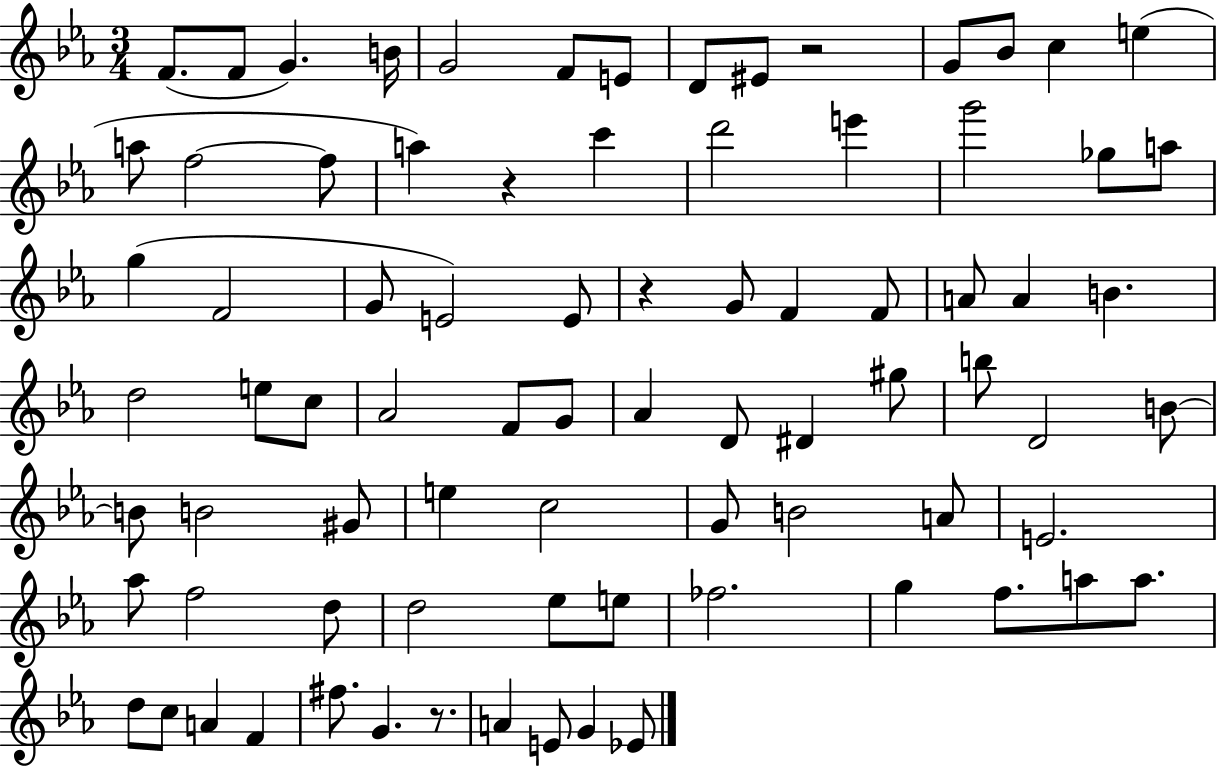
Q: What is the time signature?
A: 3/4